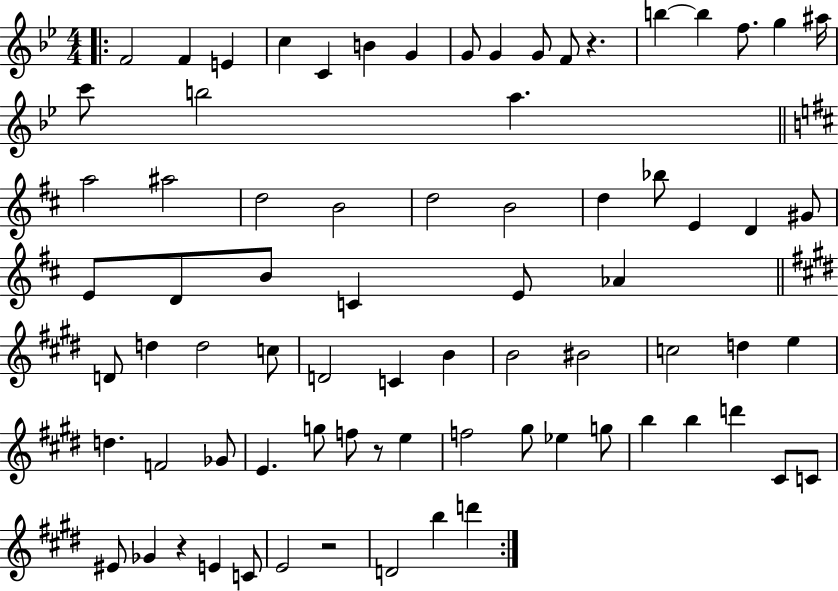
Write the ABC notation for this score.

X:1
T:
M:4/4
L:1/8
K:Bb
|: F4 F2 =E2 | c2 C2 =B2 G2 | G G2 G F z3 | =b2- =b2 f3/2 g2 ^a/2 |
c' =b4 a3 ||
K:D
a4 ^a4 | d4 B4 | d4 B4 | d2 _b E2 D2 ^G |
E D B =C2 E _A2 ||
K:E
=D =d2 =d4 =c | =D4 =C2 B2 | B4 ^B4 | =c4 =d2 e2 |
=d3 =F4 _G | E3 =g =f z e2 | =f4 g _e2 =g | b2 b2 =d'2 C =C |
^E _G2 z2 =E2 =C | E4 z4 | =D4 b2 =d'2 :|